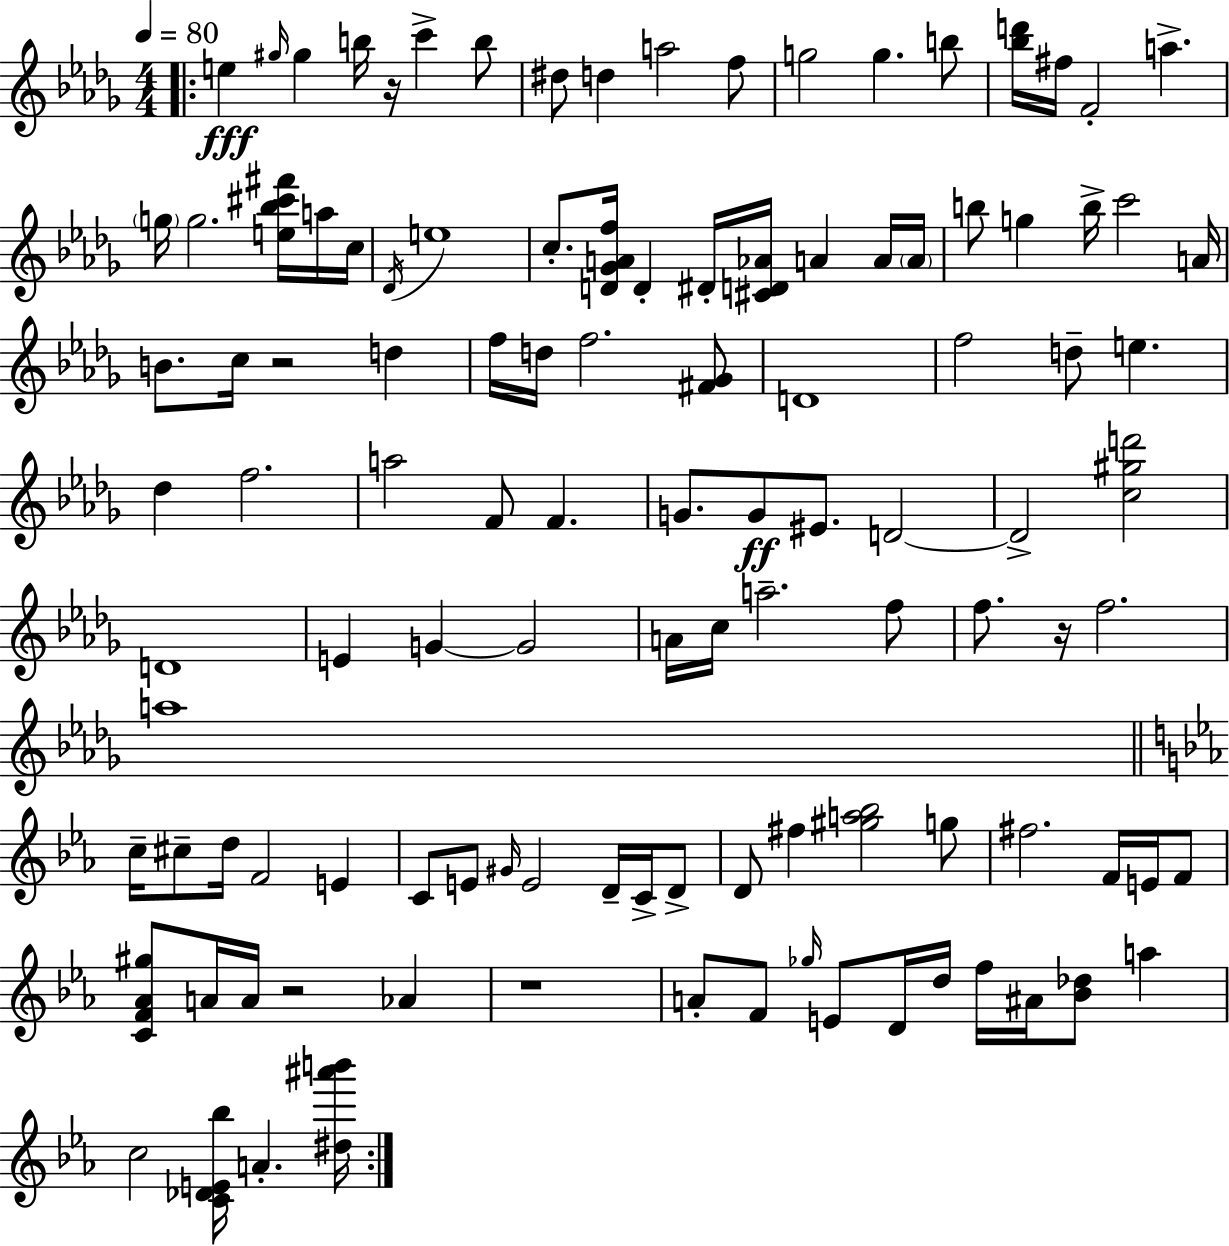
{
  \clef treble
  \numericTimeSignature
  \time 4/4
  \key bes \minor
  \tempo 4 = 80
  \repeat volta 2 { \bar ".|:" e''4\fff \grace { gis''16 } gis''4 b''16 r16 c'''4-> b''8 | dis''8 d''4 a''2 f''8 | g''2 g''4. b''8 | <bes'' d'''>16 fis''16 f'2-. a''4.-> | \break \parenthesize g''16 g''2. <e'' bes'' cis''' fis'''>16 a''16 c''16 | \acciaccatura { des'16 } e''1 | c''8.-. <d' ges' a' f''>16 d'4-. dis'16-. <cis' d' aes'>16 a'4 a'16 \parenthesize a'16 | b''8 g''4 b''16-> c'''2 a'16 | \break b'8. c''16 r2 d''4 | f''16 d''16 f''2. <fis' ges'>8 | d'1 | f''2 d''8-- e''4. | \break des''4 f''2. | a''2 f'8 f'4. | g'8. g'8\ff eis'8. d'2~ | d'2-> <c'' gis'' d'''>2 | \break d'1 | e'4 g'4~ g'2 | a'16 c''16 a''2.-- f''8 | f''8. r16 f''2. | \break a''1 | \bar "||" \break \key c \minor c''16-- cis''8-- d''16 f'2 e'4 | c'8 e'8 \grace { gis'16 } e'2 d'16-- c'16-> d'8-> | d'8 fis''4 <gis'' a'' bes''>2 g''8 | fis''2. f'16 e'16 f'8 | \break <c' f' aes' gis''>8 a'16 a'16 r2 aes'4 | r1 | a'8-. f'8 \grace { ges''16 } e'8 d'16 d''16 f''16 ais'16 <bes' des''>8 a''4 | c''2 <c' des' e' bes''>16 a'4.-. <dis'' ais''' b'''>16 | \break }
}